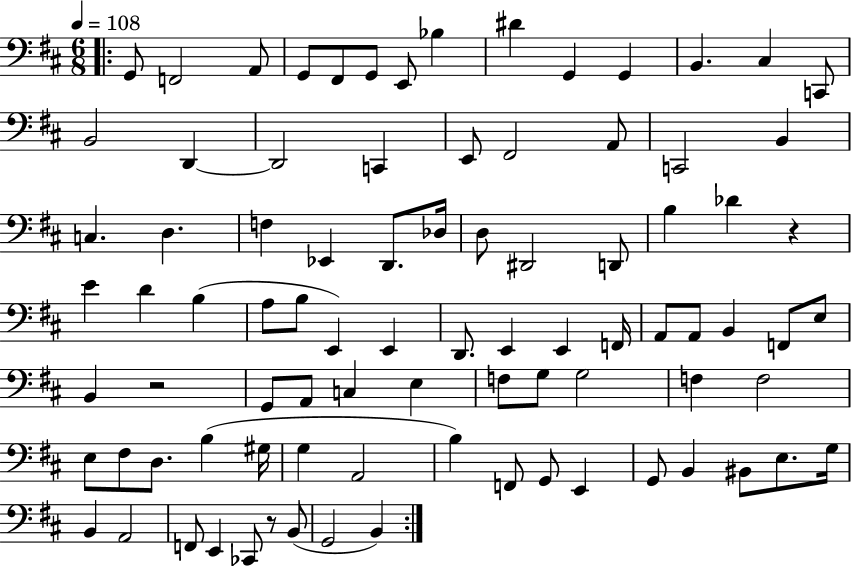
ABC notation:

X:1
T:
M:6/8
L:1/8
Q:1/4=108
K:D clef=bass
|: G,, =F,,4 A,, | G,, F,, G,, E,, _B,2 | ^D2 G,,2 G,,2 | B,,3 C,2 =C,, |
B,,4 D,,2- | D,,4 =C,,2 | E,, F,,4 A,, | =C,,4 B,,2 |
=C,3 D,3 | =F,2 _E,,2 D,,3/2 _D,/2 | D, ^D,,4 =D,, | B,2 _D2 z2 |
E2 D2 (B,2 | A, B, E,,2) E,,2 | D,,3/2 E,,2 E,,2 =F,,/2 | A,, A,, B,,2 =F,, E, |
B,,2 z4 | G,, A,, =C,2 E,2 | =F, G, G,4 | =F,2 =F,4 |
E, F, D,3/2 (B,2 ^G,/2 | G,2 A,,4 | B,2) =F,, G,, E,,2 | G,, B,,2 ^B,, E,3/2 G,/2 |
B,,2 A,,4 | =F,, E,,2 _C,, z (B,, | G,,4 B,,2) :|